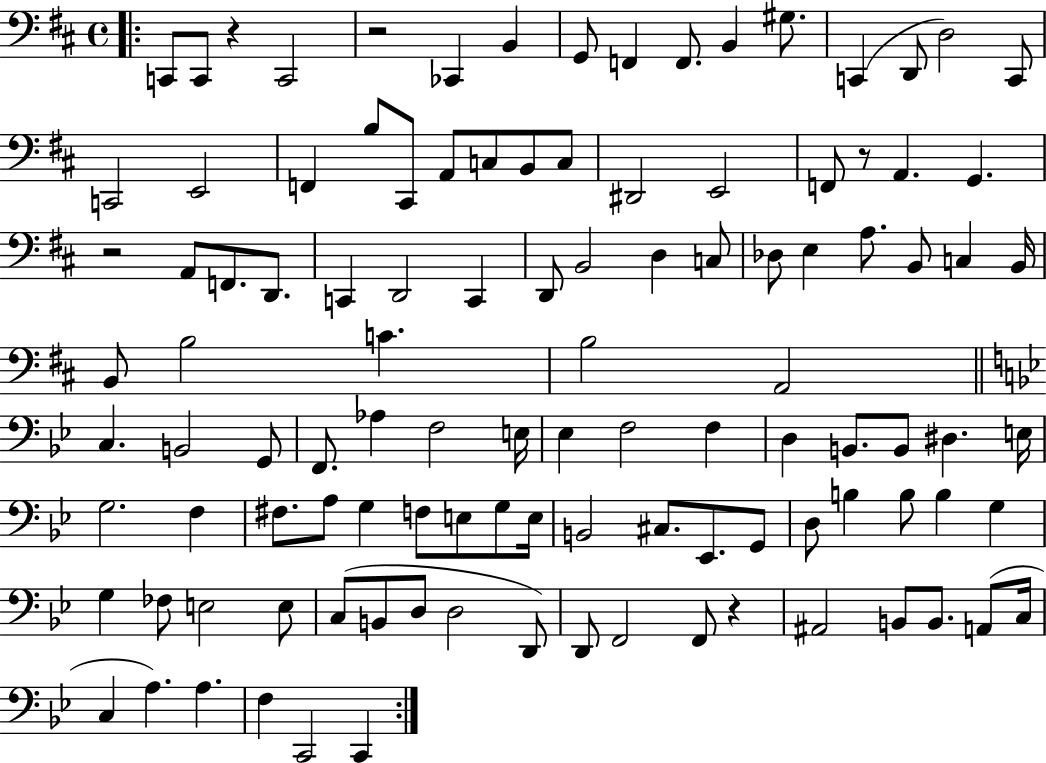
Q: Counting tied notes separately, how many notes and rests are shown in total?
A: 110